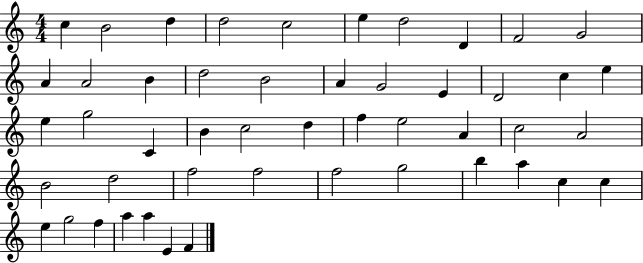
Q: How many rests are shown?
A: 0